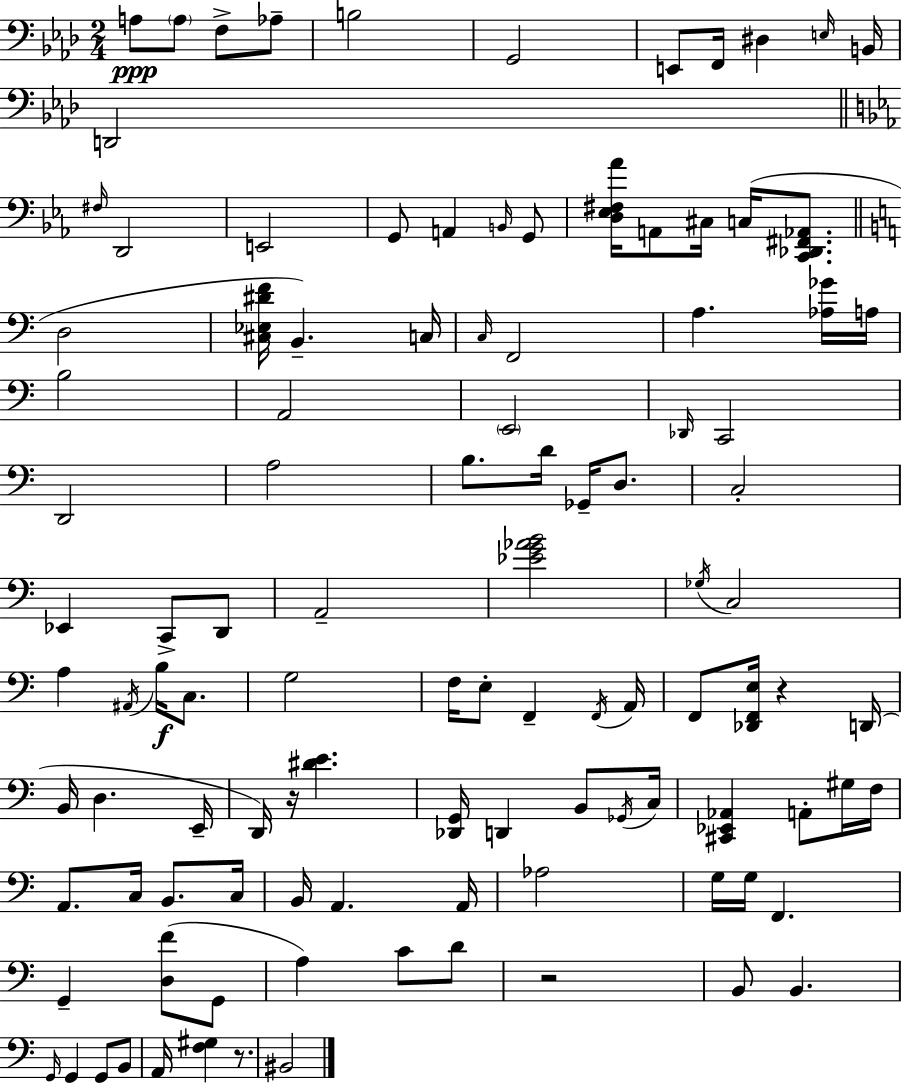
{
  \clef bass
  \numericTimeSignature
  \time 2/4
  \key f \minor
  a8\ppp \parenthesize a8 f8-> aes8-- | b2 | g,2 | e,8 f,16 dis4 \grace { e16 } b,16 | \break d,2 | \bar "||" \break \key ees \major \grace { fis16 } d,2 | e,2 | g,8 a,4 \grace { b,16 } g,8 | <d ees fis aes'>16 a,8 cis16 c16( <c, des, fis, aes,>8. | \break \bar "||" \break \key a \minor d2 | <cis ees dis' f'>16 b,4.--) c16 | \grace { c16 } f,2 | a4. <aes ges'>16 a16 | \break b2 | a,2 | \parenthesize e,2 | \grace { des,16 } c,2 | \break d,2 | a2 | b8. d'16 ges,16-- d8. | c2-. | \break ees,4 c,8-> d,8 | a,2-- | <ees' g' aes' b'>2 | \acciaccatura { ges16 } c2 | \break a4 \acciaccatura { ais,16 } b16\f c8. | g2 | f16 e8-. f,4-- \acciaccatura { f,16 } a,16 | f,8 <des, f, e>16 r4 d,16( | \break b,16 d4. e,16-- | d,16) r16 <dis' e'>4. | <des, g,>16 d,4 b,8 \acciaccatura { ges,16 } c16 | <cis, ees, aes,>4 a,8-. gis16 f16 | \break a,8. c16 b,8. c16 | b,16 a,4. a,16 | aes2 | g16 g16 f,4. | \break g,4-- <d f'>8( g,8 | a4) c'8 d'8 | r2 | b,8 b,4. | \break \grace { g,16 } g,4 g,8 b,8 | a,16 <f gis>4 r8. | bis,2 | \bar "|."
}